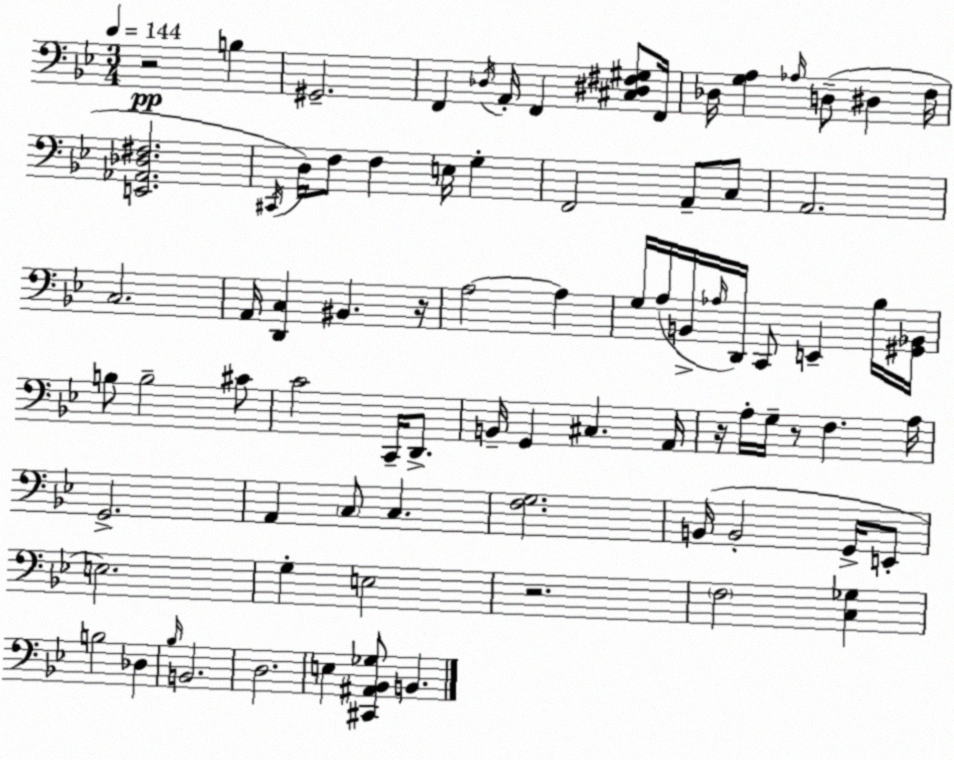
X:1
T:
M:3/4
L:1/8
Q:1/4=144
K:Gm clef=bass
!pp!z4 =B,2 | !tenuto!^G,,6 | F,,2 {/_D,/2} .A,,/2 F,,2 [^C,^D,^F,^G,] =F,,/2 | _D,/2 [G,A,]2 {_A,/2} (!tenuto!=D, ^D,2 F,/2 |
[=E,,_A,,_D,^F,]6 | {/^C,,/2} D,/2) F, F,2 =E,/2 .G,2 | F,,4 !tenuto!A,, C, | A,,6 |
C,6 | A,,/2 [D,,C,]2 ^B,,3 z/2 | A,4- A,2 | G,/2 (A,/2 !accent!=B,,/2 {_A,/2} D,,/2) C,, !tenuto!=E,,2 _B,/2 [^G,,_B,,]/2 |
=B, !tenuto!=B,4 ^C | C4 !tenuto!C,,/2 !accent!D,,3/2 | !tenuto!=B,,/2 G,,2 ^C,3 A,,/2 | z/2 .A,/2 !tenuto!G,/2 z F,3 A,/2 |
!accent!G,,6 | A,,2 C, C,3 | [F,G,]6 | (=B,,/2 .=B,,4 !accent!G,,/2 .=E,, |
=E,6) | .G,2 =E,4 | z6 | F,4 [C,_G,]2 |
=B,4 _D,2 | {B,/2} =B,,6 | D,6 | =E,2 [^C,,^A,,B,,_G,] =B,,3 |]